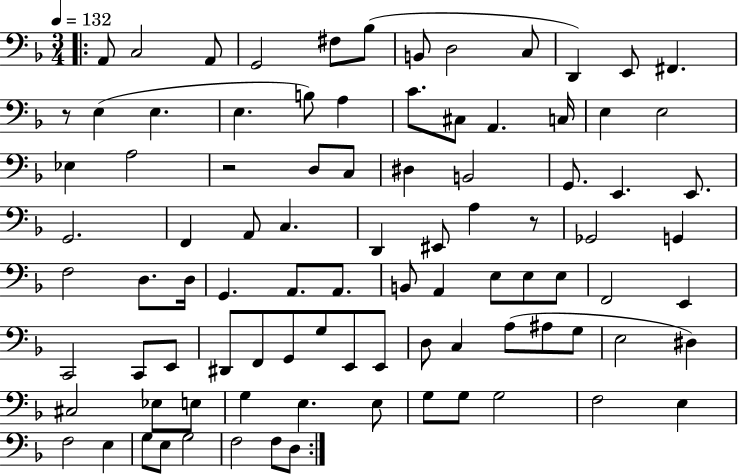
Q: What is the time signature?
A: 3/4